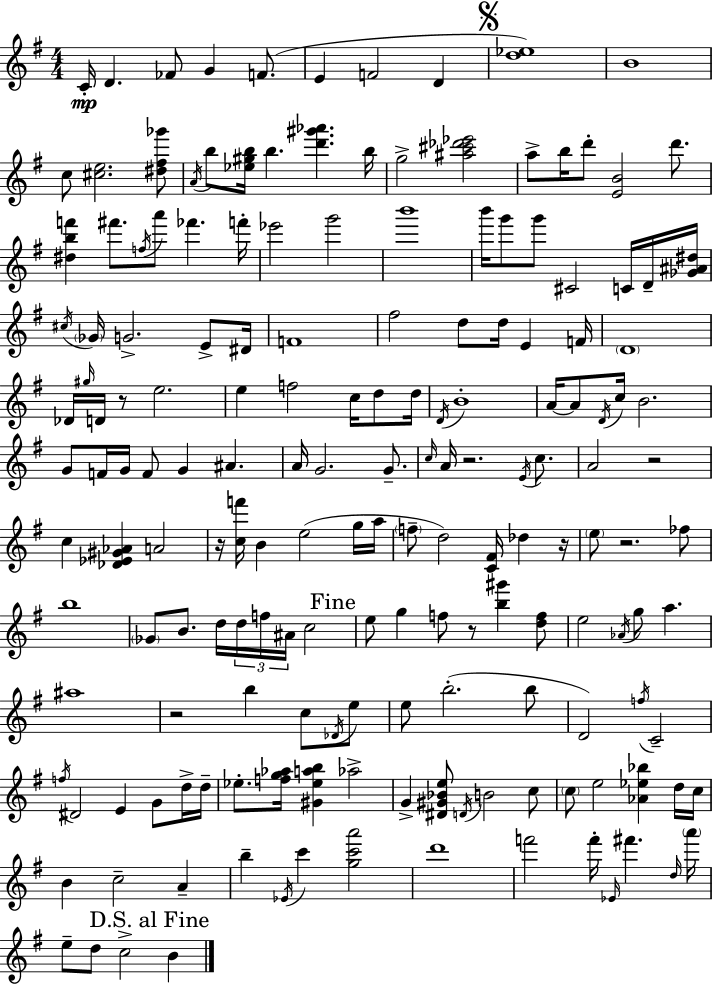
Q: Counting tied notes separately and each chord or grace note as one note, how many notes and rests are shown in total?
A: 172